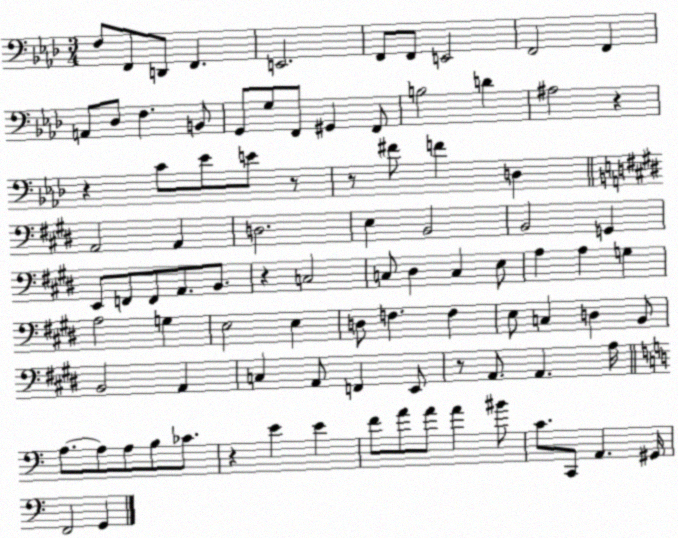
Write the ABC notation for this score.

X:1
T:
M:3/4
L:1/8
K:Ab clef=bass
F, F,, =D,, F,,3 | =E,,6 | F,, F,, =E,,4 | F,,4 F,,2 |
=A,, D, F,3 =B,, | G,, G, F,, ^G,,2 F,, | =B,4 =D2 | ^A,4 z2 |
z2 C E =E z | z ^F =F2 =D,2 ||
K:E clef=bass
A,,4 A,,2 | =D,6 | E,2 B,,4 | B,,4 =G,,2 |
E,, =F,, =F,, A,,3/2 B,,3/2 | z2 =C,4 | =C, D,2 =C,2 E, | A,2 A,2 =G,2 |
A,4 =G,2 | E,4 E,2 | =D, =F,3 =F,2 | E, =C,2 =D,2 B,, |
B,,4 A,,2 | =C,2 A,, =F,,2 E,, | z A,,3/2 A,,3 A,/2 ||
K:C clef=bass
A,3/2- A, A, B, _C3/2 | z2 E2 E2 | F A A A2 ^B | C3/2 C,, A,,3 ^G,,/2 |
F,,4 G,,2 |]